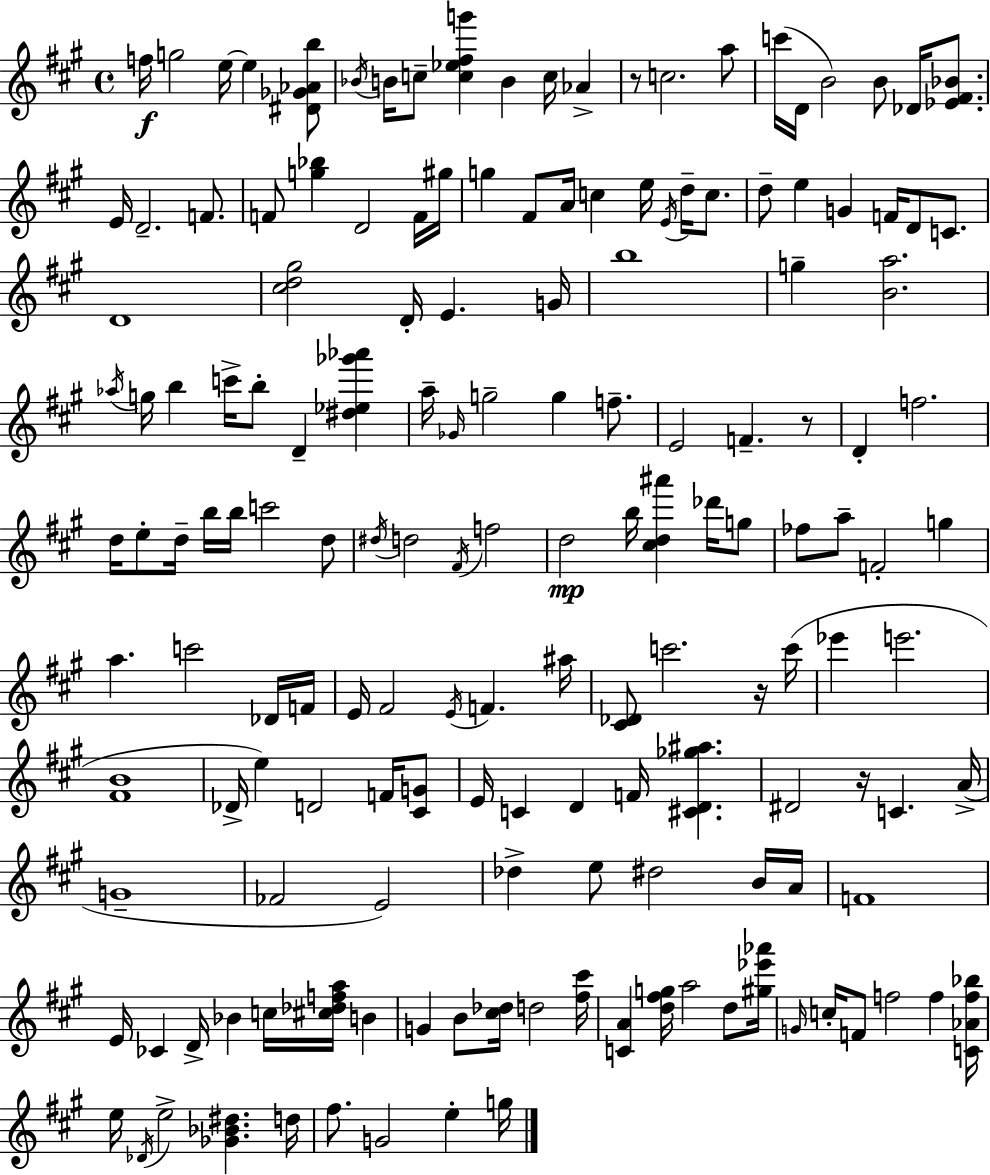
{
  \clef treble
  \time 4/4
  \defaultTimeSignature
  \key a \major
  f''16\f g''2 e''16~ e''4 <dis' ges' aes' b''>8 | \acciaccatura { bes'16 } b'16 c''8-- <c'' ees'' fis'' g'''>4 b'4 c''16 aes'4-> | r8 c''2. a''8 | c'''16( d'16 b'2) b'8 des'16 <ees' fis' bes'>8. | \break e'16 d'2.-- f'8. | f'8 <g'' bes''>4 d'2 f'16 gis''16 | g''4 fis'8 a'16 c''4 e''16 \acciaccatura { e'16 } d''16-- c''8. | d''8-- e''4 g'4 f'16 d'8 c'8. | \break d'1 | <cis'' d'' gis''>2 d'16-. e'4. g'16 | b''1 | g''4-- <b' a''>2. | \break \acciaccatura { aes''16 } g''16 b''4 c'''16-> b''8-. d'4-- <dis'' ees'' ges''' aes'''>4 | a''16-- \grace { ges'16 } g''2-- g''4 f''8.-- | e'2 f'4.-- r8 | d'4-. f''2. | \break d''16 e''8-. d''16-- b''16 b''16 c'''2 d''8 | \acciaccatura { dis''16 } d''2 \acciaccatura { fis'16 } f''2 | d''2\mp b''16 <cis'' d'' ais'''>4 des'''16 g''8 | fes''8 a''8-- f'2-. g''4 | \break a''4. c'''2 des'16 f'16 | e'16 fis'2 \acciaccatura { e'16 } f'4. ais''16 | <cis' des'>8 c'''2. r16 c'''16( | ees'''4 e'''2. | \break <fis' b'>1 | des'16-> e''4) d'2 f'16 <cis' g'>8 | e'16 c'4 d'4 f'16 <cis' d' ges'' ais''>4. | dis'2 r16 c'4. a'16->( | \break g'1-- | fes'2 e'2) | des''4-> e''8 dis''2 b'16 a'16 | f'1 | \break e'16 ces'4 d'16-> bes'4 c''16 <cis'' des'' f'' a''>16 b'4 | g'4 b'8 <cis'' des''>16 d''2 <fis'' cis'''>16 | <c' a'>4 <d'' fis'' g''>16 a''2 d''8 <gis'' ees''' aes'''>16 | \grace { g'16 } c''16-. f'8 f''2 f''4 <c' aes' f'' bes''>16 | \break e''16 \acciaccatura { des'16 } e''2-> <ges' bes' dis''>4. d''16 | fis''8. g'2 e''4-. g''16 | \bar "|."
}